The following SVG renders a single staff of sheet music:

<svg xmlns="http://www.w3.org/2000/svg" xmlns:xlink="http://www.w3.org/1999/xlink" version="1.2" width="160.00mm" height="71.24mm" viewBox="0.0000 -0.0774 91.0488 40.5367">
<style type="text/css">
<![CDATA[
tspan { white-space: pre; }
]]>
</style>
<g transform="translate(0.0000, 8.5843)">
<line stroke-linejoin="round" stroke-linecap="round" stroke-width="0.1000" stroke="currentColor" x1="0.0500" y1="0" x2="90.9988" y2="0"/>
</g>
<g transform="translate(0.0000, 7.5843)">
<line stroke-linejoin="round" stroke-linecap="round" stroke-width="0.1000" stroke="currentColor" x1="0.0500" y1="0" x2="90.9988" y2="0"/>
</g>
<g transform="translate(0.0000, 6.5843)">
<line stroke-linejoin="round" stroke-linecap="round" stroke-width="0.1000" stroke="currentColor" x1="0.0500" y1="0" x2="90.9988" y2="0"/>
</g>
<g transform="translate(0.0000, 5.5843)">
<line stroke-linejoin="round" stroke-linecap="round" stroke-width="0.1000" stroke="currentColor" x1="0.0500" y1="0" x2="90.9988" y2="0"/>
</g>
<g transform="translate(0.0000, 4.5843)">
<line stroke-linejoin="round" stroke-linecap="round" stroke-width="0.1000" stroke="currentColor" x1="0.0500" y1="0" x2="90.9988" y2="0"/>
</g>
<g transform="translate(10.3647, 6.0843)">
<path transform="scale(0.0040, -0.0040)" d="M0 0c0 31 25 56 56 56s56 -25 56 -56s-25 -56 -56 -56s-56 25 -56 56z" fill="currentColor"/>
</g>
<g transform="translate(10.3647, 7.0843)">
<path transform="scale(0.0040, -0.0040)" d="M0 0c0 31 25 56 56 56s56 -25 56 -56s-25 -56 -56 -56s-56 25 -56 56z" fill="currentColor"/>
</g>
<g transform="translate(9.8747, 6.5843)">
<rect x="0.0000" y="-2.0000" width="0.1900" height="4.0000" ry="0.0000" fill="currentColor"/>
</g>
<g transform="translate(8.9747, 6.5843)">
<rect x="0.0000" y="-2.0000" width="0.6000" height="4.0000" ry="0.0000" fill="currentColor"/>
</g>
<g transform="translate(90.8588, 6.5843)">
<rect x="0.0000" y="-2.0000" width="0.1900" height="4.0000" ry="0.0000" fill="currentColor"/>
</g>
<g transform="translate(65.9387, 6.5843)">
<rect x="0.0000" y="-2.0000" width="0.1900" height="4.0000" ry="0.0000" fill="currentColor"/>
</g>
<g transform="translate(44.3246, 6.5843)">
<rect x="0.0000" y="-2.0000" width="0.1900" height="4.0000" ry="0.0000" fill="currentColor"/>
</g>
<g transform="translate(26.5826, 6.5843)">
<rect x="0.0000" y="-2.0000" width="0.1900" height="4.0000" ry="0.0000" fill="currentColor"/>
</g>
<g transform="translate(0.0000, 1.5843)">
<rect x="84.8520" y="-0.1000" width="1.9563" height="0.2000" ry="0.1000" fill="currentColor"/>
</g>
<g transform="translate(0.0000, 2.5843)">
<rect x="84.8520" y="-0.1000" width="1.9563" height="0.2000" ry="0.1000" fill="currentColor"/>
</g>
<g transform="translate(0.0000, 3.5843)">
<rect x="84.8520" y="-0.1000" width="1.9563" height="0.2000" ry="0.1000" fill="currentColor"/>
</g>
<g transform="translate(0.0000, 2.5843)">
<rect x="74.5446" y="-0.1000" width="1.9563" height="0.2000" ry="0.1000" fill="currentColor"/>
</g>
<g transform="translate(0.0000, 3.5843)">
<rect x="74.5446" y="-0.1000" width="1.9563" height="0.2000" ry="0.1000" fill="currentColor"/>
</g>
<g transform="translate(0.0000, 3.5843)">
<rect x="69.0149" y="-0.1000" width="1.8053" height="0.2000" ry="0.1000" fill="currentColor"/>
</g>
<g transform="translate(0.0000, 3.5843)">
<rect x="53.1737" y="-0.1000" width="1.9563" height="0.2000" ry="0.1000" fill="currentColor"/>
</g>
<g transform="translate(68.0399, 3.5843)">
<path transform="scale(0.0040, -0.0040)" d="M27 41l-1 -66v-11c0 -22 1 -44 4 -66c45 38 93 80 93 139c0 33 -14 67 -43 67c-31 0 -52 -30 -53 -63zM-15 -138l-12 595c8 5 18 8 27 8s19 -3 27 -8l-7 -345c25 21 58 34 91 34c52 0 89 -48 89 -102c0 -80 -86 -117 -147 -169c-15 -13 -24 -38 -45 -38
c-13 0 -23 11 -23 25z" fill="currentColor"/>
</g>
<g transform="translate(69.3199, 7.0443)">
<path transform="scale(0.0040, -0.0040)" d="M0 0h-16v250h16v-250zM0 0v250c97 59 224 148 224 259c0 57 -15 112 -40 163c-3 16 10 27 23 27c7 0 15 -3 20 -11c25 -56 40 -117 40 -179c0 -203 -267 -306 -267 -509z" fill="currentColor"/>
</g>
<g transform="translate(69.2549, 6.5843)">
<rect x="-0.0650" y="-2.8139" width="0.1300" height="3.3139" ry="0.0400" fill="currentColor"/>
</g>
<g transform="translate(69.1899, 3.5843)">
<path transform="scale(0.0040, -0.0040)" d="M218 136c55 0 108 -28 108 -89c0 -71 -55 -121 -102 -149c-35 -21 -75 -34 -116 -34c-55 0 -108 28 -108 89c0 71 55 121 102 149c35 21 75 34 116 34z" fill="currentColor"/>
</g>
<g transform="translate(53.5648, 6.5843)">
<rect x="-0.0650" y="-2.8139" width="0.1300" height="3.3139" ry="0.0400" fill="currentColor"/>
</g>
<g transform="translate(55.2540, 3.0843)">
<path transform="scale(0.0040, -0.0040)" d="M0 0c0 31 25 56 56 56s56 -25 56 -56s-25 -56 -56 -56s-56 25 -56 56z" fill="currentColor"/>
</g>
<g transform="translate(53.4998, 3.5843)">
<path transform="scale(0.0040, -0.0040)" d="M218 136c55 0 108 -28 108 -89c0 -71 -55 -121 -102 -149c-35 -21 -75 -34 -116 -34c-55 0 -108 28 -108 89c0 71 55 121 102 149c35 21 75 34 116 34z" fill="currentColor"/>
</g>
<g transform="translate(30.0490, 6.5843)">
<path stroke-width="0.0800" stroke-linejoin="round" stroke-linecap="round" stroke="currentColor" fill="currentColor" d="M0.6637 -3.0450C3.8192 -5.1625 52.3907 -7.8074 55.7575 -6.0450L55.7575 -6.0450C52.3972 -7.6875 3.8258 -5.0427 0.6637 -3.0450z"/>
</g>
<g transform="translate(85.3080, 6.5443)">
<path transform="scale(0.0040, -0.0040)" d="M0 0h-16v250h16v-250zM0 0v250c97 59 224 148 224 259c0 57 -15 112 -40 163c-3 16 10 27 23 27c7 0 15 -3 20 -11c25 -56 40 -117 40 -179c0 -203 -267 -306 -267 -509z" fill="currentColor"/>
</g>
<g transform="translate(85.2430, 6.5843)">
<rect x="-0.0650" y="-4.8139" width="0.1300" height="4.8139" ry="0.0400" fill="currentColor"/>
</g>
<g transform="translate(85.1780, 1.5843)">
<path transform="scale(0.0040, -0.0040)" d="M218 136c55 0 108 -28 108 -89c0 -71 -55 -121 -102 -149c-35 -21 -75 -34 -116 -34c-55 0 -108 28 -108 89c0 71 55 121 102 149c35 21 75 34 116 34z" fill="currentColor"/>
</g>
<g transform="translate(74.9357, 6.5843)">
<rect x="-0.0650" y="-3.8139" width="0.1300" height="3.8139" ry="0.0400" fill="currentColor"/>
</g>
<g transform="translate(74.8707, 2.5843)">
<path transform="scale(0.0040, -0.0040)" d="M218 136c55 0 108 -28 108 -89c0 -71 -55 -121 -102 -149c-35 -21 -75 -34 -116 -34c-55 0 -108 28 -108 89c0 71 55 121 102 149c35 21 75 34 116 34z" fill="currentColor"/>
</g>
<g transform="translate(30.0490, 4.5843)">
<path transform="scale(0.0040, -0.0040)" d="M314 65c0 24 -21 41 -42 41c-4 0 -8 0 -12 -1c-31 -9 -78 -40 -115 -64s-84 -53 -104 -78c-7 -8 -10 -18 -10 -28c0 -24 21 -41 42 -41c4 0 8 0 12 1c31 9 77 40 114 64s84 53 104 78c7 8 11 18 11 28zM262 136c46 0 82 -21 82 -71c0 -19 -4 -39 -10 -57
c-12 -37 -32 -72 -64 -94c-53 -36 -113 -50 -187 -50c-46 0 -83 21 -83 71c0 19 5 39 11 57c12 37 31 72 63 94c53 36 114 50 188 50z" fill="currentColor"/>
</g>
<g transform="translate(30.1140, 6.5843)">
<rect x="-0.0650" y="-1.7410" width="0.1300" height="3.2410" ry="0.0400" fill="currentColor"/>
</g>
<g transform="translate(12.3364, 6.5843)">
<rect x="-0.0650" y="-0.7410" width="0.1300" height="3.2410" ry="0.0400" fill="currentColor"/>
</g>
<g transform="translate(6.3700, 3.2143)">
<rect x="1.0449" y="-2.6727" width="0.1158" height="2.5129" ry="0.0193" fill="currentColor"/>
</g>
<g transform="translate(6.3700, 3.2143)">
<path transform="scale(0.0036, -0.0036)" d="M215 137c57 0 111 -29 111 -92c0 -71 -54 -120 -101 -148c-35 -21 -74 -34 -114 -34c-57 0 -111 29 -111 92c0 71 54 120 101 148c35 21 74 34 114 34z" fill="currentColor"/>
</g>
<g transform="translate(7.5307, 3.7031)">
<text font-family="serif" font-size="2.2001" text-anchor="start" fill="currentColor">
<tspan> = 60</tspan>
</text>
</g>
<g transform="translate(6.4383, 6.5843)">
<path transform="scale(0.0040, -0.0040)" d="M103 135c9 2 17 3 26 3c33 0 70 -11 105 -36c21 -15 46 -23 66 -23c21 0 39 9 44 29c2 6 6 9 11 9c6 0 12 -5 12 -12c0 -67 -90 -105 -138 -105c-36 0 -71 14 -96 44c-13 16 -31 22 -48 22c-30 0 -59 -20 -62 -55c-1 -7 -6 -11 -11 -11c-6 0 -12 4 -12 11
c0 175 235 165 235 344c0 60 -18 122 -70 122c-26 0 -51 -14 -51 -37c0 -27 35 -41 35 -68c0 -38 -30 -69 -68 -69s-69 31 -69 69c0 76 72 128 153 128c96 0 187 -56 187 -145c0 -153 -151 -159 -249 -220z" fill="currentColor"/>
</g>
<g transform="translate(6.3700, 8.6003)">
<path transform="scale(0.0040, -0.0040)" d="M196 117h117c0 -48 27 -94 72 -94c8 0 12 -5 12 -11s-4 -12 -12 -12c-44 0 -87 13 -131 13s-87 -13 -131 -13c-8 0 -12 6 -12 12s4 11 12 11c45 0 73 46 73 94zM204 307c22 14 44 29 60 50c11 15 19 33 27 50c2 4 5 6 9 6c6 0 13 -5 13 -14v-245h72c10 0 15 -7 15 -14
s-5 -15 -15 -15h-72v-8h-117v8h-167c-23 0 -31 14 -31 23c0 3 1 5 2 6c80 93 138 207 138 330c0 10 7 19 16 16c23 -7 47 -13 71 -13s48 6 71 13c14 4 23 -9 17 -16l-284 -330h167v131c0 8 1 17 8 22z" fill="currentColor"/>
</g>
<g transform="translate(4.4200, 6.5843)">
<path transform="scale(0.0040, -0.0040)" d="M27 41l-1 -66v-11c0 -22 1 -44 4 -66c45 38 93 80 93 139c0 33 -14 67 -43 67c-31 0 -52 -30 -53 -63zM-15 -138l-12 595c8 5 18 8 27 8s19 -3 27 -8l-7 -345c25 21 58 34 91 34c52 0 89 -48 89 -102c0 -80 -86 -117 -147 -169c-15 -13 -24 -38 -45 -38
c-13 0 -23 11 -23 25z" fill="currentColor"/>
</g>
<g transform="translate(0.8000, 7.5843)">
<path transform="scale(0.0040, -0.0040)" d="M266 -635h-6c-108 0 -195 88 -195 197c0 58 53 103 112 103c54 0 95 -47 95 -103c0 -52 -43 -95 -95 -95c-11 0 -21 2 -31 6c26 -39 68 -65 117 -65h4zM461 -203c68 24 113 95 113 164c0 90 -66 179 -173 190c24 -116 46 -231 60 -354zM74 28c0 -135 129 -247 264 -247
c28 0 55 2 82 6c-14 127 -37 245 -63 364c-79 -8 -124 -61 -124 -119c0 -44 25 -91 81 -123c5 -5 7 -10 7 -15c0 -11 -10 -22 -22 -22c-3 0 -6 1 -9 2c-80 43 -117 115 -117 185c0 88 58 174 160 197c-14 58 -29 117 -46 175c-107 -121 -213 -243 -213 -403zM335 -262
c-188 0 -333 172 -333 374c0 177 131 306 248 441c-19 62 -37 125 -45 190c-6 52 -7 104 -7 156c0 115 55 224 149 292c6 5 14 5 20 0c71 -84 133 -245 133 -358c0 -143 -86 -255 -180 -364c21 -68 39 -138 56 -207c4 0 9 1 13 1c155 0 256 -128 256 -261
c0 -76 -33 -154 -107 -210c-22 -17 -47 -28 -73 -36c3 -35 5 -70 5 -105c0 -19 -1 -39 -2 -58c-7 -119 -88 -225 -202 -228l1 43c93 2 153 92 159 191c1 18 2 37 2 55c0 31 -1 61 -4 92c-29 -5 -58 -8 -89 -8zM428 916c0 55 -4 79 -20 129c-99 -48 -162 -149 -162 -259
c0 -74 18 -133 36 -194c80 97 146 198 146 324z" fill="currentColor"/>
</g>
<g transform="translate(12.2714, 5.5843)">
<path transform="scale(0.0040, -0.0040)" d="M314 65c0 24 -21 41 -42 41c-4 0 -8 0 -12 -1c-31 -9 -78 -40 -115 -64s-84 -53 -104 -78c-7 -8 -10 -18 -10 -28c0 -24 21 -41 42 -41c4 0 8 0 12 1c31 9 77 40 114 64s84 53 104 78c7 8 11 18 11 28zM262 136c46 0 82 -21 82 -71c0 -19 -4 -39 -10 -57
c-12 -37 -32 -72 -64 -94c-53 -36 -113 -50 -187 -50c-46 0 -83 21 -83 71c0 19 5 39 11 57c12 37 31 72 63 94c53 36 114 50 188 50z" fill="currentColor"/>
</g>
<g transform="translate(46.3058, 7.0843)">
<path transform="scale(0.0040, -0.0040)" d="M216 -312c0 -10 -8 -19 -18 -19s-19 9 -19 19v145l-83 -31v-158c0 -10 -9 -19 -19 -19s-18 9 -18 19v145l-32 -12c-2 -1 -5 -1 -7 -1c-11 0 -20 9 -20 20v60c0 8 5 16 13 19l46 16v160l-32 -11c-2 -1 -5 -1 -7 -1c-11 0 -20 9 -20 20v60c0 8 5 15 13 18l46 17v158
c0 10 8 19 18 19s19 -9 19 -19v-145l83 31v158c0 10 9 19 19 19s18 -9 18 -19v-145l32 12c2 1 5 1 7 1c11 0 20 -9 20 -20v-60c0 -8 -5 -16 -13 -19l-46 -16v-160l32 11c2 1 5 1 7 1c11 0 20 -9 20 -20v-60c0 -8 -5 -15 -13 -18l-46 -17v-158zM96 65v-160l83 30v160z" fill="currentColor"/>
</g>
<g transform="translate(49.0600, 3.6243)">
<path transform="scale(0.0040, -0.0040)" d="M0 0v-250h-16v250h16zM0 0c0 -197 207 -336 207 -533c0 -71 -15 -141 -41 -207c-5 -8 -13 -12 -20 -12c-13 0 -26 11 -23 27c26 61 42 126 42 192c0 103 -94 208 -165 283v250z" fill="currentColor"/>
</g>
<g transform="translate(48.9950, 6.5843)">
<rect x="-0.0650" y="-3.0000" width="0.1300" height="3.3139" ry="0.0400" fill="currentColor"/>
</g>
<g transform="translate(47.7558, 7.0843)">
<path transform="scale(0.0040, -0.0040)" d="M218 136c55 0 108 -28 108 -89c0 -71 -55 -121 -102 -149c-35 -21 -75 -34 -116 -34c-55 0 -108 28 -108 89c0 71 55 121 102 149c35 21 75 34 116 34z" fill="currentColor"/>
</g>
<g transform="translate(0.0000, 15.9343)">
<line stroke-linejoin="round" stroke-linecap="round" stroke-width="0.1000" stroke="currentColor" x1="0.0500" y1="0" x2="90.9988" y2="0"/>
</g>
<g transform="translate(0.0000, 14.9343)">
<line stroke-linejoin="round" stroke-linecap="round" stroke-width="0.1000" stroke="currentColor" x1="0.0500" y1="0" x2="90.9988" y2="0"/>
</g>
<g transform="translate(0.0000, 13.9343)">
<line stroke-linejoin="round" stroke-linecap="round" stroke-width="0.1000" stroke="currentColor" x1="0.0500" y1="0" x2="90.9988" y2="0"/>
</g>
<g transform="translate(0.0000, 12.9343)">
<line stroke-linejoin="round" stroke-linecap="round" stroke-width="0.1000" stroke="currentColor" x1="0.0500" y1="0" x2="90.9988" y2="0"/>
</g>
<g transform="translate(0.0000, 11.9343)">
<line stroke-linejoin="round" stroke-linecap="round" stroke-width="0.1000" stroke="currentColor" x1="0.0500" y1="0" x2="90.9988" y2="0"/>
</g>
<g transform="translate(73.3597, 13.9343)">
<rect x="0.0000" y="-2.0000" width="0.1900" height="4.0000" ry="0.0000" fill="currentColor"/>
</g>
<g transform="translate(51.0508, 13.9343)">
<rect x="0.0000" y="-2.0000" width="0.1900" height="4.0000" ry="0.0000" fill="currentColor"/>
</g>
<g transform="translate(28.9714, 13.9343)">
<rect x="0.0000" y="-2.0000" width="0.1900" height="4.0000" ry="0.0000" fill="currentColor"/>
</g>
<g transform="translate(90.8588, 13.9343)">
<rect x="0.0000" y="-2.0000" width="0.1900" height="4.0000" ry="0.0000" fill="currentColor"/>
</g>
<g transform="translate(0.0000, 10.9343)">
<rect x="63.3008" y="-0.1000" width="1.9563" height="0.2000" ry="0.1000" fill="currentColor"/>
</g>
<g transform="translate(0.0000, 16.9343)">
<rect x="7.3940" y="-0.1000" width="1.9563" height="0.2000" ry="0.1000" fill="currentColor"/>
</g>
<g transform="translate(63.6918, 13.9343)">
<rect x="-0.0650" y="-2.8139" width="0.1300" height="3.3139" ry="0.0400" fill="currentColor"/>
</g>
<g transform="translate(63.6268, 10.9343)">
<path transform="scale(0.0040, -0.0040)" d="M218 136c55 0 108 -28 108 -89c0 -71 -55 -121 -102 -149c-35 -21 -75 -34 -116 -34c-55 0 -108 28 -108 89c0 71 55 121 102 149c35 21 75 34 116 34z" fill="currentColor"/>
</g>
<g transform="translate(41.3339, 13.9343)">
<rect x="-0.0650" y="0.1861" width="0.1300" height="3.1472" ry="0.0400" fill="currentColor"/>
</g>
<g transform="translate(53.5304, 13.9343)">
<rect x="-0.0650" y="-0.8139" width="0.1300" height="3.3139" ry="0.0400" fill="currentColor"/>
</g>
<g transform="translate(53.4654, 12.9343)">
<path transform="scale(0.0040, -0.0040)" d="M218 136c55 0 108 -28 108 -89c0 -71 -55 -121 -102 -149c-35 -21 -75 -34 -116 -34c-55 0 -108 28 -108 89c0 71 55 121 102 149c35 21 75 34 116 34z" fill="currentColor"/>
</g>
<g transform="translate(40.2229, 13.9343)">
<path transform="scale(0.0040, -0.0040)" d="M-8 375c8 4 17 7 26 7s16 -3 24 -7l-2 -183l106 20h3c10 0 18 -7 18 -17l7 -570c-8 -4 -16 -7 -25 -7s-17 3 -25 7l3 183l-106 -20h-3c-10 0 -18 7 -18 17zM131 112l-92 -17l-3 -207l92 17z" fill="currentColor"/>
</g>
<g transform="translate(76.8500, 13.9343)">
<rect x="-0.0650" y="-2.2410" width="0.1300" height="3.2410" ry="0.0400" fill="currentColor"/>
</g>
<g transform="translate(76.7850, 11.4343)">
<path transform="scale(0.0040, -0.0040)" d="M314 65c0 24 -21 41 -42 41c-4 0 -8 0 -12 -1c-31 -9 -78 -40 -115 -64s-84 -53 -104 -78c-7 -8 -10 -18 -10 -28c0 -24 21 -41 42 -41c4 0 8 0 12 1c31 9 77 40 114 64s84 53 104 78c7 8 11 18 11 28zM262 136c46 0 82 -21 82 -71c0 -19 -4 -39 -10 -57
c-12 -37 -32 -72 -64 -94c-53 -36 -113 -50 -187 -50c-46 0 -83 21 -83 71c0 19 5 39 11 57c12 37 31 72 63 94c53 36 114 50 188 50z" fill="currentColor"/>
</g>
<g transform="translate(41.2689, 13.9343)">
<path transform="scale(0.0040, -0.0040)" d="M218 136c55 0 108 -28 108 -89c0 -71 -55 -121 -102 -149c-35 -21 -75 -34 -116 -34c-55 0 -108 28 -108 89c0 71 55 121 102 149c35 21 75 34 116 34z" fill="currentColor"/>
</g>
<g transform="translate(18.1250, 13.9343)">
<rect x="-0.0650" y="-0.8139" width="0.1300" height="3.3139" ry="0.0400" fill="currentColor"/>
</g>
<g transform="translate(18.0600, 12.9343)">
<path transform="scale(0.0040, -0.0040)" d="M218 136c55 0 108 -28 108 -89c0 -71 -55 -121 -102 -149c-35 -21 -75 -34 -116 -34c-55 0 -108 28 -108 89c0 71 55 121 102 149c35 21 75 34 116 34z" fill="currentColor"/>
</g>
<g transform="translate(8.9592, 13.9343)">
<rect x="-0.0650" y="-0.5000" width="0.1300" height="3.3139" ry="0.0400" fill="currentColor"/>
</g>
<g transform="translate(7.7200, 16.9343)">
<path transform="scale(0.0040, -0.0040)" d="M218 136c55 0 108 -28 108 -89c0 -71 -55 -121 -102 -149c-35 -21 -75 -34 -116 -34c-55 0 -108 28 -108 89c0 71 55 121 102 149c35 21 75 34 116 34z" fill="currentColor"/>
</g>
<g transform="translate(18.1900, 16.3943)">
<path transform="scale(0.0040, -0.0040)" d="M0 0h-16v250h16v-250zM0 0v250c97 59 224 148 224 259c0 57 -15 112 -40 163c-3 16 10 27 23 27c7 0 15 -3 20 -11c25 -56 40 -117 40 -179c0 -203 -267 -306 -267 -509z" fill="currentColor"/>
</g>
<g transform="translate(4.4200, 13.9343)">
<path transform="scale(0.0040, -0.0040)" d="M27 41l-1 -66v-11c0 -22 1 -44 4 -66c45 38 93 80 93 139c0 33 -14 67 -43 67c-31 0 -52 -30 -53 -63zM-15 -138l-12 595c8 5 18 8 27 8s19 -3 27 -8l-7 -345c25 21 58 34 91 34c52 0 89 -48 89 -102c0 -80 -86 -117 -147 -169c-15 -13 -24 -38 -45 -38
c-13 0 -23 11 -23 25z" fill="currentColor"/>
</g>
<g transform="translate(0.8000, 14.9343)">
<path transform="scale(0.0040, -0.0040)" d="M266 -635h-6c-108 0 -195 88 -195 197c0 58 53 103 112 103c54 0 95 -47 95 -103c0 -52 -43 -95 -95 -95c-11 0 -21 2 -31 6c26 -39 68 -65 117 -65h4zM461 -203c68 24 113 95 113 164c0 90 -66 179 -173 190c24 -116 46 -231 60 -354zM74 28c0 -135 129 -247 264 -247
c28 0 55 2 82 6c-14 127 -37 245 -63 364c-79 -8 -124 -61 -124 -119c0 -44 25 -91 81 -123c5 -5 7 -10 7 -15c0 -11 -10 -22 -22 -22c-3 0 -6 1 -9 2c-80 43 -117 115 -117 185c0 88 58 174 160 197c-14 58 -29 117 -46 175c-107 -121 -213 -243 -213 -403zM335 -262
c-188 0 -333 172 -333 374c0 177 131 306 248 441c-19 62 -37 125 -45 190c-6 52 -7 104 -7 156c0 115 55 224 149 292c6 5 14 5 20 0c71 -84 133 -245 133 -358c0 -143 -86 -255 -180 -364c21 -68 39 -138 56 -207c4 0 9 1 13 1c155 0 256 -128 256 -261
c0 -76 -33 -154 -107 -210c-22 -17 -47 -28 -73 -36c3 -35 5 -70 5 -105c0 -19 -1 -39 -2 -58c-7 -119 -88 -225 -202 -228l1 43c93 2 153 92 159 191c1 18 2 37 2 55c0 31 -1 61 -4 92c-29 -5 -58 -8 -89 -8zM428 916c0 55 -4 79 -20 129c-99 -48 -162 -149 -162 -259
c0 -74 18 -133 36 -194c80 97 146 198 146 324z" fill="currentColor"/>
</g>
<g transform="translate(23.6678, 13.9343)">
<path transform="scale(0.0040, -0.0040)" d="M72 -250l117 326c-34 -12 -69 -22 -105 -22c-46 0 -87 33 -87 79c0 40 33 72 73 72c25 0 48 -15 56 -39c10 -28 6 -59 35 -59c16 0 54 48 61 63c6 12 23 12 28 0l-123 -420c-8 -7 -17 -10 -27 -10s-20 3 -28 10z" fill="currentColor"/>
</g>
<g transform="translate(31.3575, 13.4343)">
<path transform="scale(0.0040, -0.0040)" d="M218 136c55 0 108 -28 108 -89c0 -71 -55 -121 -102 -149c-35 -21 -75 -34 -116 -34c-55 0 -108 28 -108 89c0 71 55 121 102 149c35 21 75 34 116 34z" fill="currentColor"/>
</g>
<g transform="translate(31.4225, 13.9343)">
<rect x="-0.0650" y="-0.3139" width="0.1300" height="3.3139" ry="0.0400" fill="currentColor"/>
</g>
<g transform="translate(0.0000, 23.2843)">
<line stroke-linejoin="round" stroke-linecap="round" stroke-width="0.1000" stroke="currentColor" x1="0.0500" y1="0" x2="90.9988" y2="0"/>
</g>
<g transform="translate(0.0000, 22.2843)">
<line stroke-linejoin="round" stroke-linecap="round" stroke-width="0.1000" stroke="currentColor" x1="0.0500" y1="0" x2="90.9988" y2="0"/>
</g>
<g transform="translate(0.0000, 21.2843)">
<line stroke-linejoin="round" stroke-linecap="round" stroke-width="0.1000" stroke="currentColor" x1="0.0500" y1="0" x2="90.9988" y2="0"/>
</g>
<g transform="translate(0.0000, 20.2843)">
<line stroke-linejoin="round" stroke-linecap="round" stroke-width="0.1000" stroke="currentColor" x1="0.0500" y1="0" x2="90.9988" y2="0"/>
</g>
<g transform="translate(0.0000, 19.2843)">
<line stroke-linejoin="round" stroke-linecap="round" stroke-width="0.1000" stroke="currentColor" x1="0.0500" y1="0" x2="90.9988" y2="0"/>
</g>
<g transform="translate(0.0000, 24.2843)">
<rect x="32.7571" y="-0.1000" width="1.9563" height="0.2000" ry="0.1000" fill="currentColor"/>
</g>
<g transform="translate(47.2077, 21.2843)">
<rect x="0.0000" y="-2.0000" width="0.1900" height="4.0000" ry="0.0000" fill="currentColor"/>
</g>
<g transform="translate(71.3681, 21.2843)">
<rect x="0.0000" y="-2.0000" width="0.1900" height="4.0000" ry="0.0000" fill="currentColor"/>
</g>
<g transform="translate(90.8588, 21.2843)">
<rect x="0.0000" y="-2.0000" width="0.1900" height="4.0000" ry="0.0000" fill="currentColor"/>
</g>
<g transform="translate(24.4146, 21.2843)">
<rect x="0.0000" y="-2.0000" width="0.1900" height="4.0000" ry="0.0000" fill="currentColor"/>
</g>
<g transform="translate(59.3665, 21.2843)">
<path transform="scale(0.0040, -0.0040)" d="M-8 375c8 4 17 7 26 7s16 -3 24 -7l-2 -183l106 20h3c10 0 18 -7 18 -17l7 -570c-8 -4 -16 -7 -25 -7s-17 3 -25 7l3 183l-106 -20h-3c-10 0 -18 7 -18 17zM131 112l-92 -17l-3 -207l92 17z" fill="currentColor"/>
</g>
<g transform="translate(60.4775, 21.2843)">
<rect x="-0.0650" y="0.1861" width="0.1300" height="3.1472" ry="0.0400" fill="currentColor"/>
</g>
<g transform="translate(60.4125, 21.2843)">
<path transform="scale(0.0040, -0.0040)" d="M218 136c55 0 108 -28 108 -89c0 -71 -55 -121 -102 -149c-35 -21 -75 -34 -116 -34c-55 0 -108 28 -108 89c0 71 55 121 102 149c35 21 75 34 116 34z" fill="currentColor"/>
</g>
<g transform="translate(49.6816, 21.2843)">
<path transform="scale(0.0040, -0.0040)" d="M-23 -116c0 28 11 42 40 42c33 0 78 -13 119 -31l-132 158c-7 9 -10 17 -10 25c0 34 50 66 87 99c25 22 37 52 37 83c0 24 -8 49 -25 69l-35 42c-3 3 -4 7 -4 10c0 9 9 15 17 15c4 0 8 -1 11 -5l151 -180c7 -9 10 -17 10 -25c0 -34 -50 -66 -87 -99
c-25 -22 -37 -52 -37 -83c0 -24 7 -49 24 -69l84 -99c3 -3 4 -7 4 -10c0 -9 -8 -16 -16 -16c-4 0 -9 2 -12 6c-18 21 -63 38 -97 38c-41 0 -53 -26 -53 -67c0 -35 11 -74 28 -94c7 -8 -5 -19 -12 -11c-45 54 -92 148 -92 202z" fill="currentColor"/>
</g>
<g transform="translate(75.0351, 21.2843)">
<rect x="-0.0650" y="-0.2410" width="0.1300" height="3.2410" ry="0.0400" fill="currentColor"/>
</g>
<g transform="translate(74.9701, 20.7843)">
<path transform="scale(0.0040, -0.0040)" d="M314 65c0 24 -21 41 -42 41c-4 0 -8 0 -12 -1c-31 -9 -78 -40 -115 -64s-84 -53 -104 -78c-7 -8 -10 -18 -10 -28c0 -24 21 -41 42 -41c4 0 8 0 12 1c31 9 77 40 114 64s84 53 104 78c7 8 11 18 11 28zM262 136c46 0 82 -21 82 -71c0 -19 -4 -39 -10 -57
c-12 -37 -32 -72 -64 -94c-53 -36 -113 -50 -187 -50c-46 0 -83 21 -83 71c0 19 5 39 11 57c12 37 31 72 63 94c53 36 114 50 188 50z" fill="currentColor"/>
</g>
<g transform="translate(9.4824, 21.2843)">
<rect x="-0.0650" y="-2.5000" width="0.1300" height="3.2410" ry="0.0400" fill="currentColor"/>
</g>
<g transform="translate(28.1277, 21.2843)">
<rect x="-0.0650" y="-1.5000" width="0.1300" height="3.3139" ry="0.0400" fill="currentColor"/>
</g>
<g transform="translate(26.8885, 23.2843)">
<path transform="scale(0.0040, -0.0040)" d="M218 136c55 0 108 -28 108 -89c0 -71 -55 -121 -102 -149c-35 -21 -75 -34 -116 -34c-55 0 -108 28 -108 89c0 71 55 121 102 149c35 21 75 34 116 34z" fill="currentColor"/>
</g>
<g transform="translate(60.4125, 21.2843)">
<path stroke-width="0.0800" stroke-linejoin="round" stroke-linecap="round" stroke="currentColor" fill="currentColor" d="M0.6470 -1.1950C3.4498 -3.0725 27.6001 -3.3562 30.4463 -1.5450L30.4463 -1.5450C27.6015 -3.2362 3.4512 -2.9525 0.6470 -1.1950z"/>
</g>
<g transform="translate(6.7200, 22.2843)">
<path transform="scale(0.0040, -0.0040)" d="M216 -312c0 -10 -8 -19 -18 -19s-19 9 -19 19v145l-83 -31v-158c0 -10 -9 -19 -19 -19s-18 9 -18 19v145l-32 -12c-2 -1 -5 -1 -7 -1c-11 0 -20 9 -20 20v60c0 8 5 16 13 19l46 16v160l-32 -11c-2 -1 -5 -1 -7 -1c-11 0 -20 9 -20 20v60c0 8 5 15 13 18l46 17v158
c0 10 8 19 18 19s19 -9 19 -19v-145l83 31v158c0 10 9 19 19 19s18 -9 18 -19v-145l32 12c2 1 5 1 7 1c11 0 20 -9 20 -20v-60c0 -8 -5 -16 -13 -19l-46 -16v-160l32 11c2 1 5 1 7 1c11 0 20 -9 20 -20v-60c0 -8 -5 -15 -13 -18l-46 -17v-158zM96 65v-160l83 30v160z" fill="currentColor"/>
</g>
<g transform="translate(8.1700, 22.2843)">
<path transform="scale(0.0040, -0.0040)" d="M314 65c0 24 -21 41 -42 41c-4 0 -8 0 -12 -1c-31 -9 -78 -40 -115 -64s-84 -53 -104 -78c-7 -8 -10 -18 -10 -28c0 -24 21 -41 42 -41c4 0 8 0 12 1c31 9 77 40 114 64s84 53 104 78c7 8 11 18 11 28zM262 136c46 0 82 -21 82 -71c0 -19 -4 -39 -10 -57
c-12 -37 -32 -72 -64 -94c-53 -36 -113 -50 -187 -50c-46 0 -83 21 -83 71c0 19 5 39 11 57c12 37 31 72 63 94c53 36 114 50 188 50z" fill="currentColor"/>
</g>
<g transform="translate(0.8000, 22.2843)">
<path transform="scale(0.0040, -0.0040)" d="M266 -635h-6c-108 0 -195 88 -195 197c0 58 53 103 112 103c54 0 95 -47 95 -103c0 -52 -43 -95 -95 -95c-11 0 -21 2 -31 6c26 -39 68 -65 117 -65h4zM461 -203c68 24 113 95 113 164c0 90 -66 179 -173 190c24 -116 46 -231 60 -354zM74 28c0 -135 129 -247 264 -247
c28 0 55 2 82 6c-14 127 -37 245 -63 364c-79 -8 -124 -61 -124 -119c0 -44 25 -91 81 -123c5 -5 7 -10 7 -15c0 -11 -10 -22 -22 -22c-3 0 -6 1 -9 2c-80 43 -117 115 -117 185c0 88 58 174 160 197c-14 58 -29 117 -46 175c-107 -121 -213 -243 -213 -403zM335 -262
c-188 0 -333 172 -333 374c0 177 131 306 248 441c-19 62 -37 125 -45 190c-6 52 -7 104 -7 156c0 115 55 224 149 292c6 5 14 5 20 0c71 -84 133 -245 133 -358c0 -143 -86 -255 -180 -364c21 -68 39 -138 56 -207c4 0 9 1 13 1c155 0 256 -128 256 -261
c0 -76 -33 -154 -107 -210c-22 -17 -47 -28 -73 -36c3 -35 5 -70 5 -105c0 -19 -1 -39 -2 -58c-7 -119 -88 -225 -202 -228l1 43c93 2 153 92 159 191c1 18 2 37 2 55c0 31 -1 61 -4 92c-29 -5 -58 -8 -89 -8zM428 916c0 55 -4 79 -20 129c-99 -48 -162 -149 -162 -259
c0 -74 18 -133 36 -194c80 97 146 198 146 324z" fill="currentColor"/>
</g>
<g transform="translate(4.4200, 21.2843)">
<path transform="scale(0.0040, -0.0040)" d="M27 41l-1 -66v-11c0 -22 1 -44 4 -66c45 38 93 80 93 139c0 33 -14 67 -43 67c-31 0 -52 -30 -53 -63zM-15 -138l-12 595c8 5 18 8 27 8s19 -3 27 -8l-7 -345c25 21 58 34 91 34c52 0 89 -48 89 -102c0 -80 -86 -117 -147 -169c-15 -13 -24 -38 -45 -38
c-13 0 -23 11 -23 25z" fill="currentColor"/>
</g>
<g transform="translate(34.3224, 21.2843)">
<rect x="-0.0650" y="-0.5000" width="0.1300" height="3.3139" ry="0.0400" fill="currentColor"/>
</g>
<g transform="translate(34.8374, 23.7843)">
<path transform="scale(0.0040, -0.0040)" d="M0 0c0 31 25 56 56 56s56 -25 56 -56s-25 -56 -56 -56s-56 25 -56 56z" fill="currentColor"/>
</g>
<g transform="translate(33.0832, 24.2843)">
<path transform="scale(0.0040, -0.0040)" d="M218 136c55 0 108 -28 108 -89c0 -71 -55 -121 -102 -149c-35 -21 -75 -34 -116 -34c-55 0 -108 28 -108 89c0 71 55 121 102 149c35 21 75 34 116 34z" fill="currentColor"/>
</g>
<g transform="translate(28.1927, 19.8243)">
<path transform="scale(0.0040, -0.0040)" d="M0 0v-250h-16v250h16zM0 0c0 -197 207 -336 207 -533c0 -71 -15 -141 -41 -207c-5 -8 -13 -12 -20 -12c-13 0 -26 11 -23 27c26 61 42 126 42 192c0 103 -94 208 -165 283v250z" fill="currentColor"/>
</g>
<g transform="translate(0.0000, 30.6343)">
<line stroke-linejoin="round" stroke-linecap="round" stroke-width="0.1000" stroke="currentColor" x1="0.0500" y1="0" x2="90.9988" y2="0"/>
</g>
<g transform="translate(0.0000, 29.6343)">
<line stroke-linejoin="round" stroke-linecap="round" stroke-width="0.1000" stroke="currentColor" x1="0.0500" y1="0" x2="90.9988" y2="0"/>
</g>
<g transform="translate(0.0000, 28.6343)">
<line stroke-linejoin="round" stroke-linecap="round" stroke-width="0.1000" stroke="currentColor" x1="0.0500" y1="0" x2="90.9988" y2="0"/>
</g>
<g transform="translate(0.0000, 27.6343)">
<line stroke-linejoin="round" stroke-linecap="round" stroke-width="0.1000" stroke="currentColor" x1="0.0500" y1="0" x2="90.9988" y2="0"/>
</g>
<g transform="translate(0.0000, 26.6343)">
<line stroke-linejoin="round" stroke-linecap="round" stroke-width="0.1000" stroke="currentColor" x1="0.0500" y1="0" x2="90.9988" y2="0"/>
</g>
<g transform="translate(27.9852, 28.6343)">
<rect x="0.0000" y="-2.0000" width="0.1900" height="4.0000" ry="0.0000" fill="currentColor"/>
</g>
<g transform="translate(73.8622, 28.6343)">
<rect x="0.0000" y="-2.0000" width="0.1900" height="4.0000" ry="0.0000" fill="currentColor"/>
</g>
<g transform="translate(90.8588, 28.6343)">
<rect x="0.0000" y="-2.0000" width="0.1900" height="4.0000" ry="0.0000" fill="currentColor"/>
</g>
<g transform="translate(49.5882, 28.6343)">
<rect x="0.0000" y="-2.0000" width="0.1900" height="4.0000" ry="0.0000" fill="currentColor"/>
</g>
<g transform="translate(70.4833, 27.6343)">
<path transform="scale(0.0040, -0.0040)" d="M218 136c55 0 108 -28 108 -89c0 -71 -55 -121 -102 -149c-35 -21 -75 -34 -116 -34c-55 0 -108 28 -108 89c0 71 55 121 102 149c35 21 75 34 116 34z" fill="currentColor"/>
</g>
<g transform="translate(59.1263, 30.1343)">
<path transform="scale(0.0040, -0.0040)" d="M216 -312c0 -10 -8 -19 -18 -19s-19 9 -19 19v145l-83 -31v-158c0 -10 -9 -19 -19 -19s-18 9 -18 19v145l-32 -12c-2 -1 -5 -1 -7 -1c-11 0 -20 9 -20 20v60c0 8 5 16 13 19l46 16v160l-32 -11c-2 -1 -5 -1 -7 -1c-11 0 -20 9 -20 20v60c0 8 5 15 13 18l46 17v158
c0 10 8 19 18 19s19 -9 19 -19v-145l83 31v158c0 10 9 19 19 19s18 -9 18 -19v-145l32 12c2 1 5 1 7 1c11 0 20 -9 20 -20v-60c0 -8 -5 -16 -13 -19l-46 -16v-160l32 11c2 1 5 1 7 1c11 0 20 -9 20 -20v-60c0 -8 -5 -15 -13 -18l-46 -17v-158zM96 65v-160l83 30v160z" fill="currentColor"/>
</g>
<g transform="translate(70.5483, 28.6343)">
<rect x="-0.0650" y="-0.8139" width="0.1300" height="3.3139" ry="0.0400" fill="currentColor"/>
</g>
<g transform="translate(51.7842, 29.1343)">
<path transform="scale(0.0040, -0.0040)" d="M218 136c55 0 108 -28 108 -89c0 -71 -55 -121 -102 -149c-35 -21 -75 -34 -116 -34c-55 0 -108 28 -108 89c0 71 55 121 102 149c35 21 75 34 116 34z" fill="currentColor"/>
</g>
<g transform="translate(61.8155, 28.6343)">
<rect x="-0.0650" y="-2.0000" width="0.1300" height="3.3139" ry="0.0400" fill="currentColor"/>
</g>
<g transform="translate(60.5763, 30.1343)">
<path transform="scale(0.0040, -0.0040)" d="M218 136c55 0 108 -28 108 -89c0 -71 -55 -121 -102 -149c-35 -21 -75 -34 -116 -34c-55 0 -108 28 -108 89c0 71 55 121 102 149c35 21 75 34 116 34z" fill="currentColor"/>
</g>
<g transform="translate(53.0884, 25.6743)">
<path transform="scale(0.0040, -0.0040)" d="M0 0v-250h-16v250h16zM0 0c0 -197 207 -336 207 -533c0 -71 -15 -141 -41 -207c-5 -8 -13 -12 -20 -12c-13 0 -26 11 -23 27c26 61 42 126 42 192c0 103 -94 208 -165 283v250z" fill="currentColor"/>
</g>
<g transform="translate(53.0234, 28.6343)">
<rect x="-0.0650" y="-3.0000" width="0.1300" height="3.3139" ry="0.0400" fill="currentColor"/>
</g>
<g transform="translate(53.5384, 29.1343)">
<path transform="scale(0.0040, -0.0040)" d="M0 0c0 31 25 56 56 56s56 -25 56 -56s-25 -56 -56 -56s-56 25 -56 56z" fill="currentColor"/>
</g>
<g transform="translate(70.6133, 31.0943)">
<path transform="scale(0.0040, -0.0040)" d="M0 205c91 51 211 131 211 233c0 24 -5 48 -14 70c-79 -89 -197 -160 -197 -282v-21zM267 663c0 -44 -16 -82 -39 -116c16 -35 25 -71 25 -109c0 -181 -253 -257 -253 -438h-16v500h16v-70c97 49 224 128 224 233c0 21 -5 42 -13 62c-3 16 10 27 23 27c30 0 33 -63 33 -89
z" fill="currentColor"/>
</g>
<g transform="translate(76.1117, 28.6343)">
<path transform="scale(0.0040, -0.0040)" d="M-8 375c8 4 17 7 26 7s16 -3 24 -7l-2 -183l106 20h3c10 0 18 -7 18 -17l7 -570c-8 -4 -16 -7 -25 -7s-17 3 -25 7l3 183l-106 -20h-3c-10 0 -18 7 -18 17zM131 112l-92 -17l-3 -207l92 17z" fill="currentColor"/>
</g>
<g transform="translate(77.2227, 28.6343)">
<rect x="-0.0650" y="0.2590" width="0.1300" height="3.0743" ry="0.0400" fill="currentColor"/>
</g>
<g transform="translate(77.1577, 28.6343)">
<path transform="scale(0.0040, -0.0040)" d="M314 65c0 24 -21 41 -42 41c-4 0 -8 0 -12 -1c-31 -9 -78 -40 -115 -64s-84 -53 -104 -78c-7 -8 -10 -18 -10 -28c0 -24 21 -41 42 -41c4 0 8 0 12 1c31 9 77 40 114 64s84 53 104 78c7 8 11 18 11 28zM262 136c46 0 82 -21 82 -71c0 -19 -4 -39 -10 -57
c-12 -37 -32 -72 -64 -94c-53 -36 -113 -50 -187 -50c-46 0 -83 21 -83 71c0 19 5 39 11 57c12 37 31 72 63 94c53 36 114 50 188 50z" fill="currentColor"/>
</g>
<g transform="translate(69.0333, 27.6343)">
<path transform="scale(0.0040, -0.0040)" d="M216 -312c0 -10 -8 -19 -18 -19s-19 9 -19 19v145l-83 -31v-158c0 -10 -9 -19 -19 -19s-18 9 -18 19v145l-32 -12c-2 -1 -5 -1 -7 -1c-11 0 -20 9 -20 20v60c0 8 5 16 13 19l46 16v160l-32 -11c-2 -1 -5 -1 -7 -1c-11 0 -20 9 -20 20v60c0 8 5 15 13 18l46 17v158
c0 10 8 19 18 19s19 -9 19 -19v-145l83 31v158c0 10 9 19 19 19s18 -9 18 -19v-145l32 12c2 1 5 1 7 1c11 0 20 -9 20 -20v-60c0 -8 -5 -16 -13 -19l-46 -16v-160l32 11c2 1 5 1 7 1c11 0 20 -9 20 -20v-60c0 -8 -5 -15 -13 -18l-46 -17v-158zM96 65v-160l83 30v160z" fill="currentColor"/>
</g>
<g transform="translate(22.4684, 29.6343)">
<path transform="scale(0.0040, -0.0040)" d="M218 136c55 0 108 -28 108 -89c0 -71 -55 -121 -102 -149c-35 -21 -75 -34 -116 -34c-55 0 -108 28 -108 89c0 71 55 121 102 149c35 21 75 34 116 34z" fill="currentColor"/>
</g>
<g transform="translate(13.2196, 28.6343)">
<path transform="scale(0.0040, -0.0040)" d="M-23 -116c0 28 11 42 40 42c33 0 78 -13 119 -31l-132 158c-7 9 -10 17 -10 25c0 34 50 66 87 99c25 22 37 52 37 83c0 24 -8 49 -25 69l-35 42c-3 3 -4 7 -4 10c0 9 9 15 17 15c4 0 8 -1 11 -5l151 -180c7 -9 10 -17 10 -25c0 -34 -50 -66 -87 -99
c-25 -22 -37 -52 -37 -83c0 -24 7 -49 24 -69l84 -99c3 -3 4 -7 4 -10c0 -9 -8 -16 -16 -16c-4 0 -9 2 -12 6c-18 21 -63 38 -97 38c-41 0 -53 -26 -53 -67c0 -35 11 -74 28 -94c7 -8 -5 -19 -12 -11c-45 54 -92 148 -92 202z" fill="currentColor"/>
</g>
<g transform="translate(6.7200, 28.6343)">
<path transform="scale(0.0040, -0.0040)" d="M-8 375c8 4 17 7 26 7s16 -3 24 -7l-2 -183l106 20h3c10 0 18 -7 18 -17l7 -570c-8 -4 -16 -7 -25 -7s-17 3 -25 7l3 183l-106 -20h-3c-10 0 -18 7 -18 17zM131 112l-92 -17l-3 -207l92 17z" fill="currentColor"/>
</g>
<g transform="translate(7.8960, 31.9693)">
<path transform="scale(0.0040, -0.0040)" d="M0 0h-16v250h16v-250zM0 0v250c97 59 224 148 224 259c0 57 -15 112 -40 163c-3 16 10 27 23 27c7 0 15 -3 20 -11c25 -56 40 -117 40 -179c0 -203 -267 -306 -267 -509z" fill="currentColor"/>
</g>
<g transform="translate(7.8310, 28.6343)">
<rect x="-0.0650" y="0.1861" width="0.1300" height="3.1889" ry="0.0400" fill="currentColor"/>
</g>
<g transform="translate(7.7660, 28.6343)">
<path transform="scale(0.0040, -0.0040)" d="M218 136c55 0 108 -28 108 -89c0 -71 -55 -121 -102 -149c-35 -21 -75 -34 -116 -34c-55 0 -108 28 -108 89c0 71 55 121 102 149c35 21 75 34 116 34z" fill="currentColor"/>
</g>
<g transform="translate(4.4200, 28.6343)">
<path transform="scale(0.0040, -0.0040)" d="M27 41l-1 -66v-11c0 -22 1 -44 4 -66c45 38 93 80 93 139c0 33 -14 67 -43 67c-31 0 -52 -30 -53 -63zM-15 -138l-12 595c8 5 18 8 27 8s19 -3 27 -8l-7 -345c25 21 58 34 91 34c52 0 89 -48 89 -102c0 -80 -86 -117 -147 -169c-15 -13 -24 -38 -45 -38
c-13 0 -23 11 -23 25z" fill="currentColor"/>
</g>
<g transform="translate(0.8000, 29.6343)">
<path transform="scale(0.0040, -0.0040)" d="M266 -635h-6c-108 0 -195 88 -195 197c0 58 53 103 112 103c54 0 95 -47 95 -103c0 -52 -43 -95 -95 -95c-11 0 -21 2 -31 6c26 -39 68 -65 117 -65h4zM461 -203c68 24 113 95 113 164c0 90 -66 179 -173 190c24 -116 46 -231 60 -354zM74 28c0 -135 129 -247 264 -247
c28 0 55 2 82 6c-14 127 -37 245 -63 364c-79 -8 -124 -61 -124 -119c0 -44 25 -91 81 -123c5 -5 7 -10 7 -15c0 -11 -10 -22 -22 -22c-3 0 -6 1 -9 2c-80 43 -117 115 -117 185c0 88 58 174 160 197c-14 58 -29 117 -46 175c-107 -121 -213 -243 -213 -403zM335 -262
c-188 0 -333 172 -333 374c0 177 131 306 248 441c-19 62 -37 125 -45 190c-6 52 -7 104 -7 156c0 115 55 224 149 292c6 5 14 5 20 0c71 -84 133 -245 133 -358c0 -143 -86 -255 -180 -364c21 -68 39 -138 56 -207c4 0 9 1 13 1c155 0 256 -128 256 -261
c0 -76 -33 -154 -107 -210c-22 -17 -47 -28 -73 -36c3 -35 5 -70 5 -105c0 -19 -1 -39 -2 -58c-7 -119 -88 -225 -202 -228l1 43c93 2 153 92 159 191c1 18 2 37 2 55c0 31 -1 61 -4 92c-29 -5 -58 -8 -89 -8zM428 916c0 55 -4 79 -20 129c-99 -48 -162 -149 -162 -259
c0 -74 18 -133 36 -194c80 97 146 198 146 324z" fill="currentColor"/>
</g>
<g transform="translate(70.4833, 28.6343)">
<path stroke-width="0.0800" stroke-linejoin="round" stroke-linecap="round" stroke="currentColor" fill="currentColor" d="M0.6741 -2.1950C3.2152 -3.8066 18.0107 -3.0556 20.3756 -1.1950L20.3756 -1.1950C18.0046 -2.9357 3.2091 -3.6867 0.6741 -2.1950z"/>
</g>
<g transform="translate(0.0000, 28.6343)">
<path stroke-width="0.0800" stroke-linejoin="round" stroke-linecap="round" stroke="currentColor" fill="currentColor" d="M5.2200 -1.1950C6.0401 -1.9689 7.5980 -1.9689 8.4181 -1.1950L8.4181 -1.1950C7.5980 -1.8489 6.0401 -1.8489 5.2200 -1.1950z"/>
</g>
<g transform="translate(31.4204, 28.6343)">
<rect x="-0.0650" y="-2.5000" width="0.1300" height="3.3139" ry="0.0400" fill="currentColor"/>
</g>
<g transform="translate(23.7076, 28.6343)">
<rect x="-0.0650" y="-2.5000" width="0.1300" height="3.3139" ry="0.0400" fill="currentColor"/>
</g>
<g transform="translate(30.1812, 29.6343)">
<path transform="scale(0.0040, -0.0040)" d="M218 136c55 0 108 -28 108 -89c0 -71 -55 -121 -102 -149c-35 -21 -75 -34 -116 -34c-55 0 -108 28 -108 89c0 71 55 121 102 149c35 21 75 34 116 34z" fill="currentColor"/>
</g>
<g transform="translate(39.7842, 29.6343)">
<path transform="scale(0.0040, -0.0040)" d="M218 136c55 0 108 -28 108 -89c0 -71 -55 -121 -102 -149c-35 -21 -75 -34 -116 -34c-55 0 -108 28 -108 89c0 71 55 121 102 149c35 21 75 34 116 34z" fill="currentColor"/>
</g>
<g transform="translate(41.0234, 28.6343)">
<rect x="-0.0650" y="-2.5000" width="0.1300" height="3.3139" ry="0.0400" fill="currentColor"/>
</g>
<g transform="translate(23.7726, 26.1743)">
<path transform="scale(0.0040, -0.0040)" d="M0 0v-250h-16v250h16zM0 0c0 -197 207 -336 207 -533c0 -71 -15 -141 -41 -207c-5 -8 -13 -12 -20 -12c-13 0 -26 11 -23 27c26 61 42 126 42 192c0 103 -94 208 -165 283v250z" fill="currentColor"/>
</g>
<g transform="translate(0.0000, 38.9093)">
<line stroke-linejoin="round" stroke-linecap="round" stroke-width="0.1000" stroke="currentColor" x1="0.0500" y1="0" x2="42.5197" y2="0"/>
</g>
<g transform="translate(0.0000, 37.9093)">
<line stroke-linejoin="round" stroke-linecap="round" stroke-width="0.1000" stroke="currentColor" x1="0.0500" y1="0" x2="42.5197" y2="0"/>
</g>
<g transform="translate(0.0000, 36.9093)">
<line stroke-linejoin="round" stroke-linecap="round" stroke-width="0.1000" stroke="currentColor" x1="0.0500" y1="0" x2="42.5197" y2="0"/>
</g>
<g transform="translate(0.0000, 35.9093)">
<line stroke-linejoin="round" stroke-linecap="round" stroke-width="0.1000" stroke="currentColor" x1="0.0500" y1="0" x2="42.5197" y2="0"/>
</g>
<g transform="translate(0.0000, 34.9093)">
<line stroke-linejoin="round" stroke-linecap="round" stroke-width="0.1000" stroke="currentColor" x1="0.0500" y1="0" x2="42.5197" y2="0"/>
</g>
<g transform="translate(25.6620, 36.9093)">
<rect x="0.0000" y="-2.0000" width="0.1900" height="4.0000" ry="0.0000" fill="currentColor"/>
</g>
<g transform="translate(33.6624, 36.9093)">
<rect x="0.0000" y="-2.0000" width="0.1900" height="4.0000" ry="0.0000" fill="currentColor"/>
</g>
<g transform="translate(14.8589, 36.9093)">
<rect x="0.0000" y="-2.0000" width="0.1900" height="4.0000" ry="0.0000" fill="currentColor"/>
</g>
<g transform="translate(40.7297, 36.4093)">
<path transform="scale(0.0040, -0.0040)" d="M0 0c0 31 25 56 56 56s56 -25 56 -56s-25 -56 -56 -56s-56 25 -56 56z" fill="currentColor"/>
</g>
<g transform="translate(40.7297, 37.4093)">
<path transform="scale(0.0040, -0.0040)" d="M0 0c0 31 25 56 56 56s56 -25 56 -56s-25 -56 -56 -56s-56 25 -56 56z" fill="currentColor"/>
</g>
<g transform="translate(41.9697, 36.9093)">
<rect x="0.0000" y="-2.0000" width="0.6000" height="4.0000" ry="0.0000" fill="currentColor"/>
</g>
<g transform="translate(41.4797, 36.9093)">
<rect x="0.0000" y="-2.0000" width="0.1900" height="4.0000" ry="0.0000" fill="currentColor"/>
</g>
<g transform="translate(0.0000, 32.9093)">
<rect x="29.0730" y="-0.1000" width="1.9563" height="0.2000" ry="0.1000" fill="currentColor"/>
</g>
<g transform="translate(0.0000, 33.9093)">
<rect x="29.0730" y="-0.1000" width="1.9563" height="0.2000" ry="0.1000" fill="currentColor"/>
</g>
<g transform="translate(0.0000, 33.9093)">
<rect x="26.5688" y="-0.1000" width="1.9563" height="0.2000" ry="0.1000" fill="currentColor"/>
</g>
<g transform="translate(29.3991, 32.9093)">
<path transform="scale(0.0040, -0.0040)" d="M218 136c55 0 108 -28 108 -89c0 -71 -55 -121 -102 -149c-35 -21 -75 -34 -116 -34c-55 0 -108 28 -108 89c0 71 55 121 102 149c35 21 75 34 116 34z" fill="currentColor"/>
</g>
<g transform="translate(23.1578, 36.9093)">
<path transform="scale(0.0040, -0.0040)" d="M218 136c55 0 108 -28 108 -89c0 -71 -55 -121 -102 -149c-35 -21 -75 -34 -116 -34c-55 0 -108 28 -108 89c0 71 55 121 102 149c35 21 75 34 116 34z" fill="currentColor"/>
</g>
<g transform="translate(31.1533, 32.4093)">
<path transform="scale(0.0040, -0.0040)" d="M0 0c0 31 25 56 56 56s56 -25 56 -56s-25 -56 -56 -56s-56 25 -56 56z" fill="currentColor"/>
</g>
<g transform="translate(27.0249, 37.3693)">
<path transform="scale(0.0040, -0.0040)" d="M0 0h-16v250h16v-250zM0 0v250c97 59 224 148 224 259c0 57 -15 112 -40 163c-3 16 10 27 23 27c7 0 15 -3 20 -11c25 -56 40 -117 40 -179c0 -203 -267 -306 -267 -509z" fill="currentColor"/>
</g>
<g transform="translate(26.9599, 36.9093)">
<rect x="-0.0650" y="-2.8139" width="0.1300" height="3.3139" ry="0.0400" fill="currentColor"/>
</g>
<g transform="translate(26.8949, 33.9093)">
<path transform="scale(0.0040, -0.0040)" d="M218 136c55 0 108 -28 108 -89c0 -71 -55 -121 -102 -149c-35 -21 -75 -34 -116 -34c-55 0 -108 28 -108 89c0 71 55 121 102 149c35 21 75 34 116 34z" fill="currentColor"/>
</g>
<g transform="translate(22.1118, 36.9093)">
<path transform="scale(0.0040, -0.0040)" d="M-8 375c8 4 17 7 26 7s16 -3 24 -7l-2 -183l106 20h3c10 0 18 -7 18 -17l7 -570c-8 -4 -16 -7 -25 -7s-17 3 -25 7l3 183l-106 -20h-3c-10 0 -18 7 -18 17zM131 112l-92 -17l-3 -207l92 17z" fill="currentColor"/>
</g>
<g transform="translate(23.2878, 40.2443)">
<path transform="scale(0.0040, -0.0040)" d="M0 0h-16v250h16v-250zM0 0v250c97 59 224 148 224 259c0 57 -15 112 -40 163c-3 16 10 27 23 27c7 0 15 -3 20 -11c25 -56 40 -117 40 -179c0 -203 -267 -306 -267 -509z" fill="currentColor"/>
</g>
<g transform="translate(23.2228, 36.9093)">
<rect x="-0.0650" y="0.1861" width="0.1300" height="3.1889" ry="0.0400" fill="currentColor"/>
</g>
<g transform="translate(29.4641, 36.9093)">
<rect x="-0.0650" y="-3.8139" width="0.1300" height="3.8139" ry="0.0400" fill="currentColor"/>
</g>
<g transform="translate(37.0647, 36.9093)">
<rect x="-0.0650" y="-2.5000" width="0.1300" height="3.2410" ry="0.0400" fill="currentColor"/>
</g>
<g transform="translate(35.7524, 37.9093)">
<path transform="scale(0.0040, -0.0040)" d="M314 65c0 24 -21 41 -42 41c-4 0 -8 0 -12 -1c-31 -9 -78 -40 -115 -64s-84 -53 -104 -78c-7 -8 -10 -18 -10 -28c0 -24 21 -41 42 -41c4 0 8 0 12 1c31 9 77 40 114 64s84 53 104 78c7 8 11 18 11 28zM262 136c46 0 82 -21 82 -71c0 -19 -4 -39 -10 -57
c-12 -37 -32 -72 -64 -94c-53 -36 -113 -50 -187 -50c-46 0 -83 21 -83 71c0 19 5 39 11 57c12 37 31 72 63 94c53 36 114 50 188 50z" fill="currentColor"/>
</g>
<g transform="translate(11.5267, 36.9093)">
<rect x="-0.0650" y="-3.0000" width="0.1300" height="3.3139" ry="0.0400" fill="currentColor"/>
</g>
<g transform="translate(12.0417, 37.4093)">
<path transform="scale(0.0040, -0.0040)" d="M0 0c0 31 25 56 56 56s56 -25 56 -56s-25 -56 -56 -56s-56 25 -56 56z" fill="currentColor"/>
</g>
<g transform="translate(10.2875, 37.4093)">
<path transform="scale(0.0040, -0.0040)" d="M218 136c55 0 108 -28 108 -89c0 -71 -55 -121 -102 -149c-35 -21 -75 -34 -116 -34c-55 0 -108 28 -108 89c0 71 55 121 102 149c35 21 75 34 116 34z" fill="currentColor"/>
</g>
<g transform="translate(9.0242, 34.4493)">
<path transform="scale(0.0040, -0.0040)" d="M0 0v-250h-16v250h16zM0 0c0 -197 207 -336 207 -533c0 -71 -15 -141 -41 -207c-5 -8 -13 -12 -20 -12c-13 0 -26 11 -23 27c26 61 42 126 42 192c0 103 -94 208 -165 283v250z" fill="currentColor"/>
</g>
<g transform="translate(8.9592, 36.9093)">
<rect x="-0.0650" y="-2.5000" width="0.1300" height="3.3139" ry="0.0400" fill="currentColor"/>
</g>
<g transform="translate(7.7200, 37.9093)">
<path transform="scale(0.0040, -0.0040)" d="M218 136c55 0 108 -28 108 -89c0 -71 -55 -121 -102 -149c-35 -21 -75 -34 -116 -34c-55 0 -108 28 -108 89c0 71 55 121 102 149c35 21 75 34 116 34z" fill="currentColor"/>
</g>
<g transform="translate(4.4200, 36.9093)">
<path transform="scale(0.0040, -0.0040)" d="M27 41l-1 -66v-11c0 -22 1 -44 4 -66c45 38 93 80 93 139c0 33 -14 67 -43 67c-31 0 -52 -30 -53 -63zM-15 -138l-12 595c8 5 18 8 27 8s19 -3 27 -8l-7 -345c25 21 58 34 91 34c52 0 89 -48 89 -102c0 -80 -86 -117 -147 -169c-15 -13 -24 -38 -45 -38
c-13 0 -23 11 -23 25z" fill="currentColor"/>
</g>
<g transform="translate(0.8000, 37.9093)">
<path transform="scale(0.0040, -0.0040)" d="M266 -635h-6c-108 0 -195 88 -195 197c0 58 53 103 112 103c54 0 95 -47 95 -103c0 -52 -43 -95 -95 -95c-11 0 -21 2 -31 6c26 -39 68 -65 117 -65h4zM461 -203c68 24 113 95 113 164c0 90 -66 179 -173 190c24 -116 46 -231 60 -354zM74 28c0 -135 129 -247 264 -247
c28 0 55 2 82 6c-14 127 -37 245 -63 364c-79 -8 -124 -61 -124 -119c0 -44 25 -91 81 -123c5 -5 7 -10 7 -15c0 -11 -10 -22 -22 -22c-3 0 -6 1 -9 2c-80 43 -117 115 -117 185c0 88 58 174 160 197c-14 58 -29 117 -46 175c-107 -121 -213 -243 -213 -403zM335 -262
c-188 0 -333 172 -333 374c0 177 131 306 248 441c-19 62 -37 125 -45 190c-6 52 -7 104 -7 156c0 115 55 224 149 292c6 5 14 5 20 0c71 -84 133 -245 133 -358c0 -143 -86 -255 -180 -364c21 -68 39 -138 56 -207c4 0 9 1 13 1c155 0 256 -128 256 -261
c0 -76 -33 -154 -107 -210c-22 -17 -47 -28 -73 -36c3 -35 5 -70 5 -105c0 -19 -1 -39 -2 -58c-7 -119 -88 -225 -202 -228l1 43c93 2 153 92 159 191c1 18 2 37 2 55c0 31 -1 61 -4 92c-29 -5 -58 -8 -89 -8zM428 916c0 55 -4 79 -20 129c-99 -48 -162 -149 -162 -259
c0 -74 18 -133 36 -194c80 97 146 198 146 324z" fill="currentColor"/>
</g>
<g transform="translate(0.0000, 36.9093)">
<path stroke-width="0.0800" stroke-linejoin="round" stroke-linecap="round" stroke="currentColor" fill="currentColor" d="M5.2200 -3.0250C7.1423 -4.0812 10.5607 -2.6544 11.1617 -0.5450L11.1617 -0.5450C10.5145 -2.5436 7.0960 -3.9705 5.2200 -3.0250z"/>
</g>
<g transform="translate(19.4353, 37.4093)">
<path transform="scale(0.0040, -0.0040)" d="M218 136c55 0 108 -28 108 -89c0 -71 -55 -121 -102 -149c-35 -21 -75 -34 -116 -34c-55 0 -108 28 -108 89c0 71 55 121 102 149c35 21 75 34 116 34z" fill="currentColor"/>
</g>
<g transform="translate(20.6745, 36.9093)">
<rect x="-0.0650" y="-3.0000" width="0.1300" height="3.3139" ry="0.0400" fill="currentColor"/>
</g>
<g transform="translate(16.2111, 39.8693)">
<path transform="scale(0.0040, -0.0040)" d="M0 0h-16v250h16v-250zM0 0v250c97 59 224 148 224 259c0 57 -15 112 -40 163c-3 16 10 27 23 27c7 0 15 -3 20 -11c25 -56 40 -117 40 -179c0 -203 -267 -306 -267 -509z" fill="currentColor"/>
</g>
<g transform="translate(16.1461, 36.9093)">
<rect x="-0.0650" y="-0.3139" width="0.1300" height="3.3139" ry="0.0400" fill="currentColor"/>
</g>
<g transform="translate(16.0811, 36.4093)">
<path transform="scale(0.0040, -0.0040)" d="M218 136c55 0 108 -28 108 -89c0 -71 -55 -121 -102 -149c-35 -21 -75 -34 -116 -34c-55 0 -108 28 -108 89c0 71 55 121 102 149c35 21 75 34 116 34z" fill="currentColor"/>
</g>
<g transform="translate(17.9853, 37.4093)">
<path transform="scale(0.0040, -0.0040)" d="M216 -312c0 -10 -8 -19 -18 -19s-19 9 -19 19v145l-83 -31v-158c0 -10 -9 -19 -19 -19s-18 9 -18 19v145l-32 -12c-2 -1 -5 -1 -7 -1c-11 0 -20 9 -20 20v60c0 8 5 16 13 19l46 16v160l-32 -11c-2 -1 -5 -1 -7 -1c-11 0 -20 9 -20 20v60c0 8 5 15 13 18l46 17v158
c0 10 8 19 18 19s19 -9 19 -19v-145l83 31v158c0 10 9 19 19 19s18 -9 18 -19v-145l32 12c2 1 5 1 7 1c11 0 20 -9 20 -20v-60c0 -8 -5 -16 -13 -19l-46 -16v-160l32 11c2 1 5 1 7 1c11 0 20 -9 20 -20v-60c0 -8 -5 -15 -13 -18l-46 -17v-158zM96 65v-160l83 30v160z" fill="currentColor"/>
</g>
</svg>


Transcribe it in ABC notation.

X:1
T:
M:2/4
L:1/8
Q:1/4=60
K:F
|: d4 | (f4 | ^A =a3 | _a c'2 e') |
C2 d z | c2 =B2 | d2 a2 | g4 |
^G4 | E C3 | z2 (=B2 | c4 |
=B) z2 G | G2 G2 | A3/2 ^F2 (^d/2 | =B4 |
G A3) | c ^A2 =B | a c'3 | G4 :|